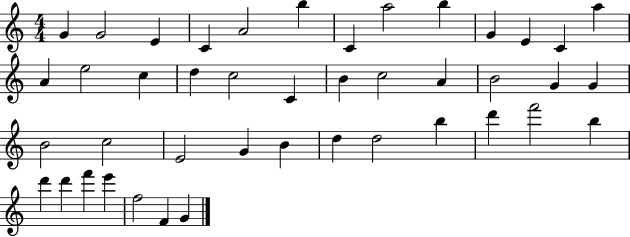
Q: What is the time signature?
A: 4/4